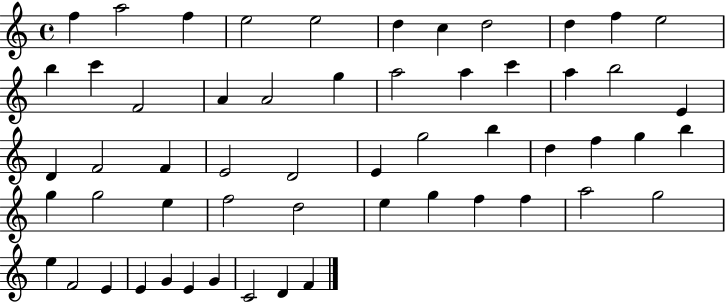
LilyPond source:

{
  \clef treble
  \time 4/4
  \defaultTimeSignature
  \key c \major
  f''4 a''2 f''4 | e''2 e''2 | d''4 c''4 d''2 | d''4 f''4 e''2 | \break b''4 c'''4 f'2 | a'4 a'2 g''4 | a''2 a''4 c'''4 | a''4 b''2 e'4 | \break d'4 f'2 f'4 | e'2 d'2 | e'4 g''2 b''4 | d''4 f''4 g''4 b''4 | \break g''4 g''2 e''4 | f''2 d''2 | e''4 g''4 f''4 f''4 | a''2 g''2 | \break e''4 f'2 e'4 | e'4 g'4 e'4 g'4 | c'2 d'4 f'4 | \bar "|."
}